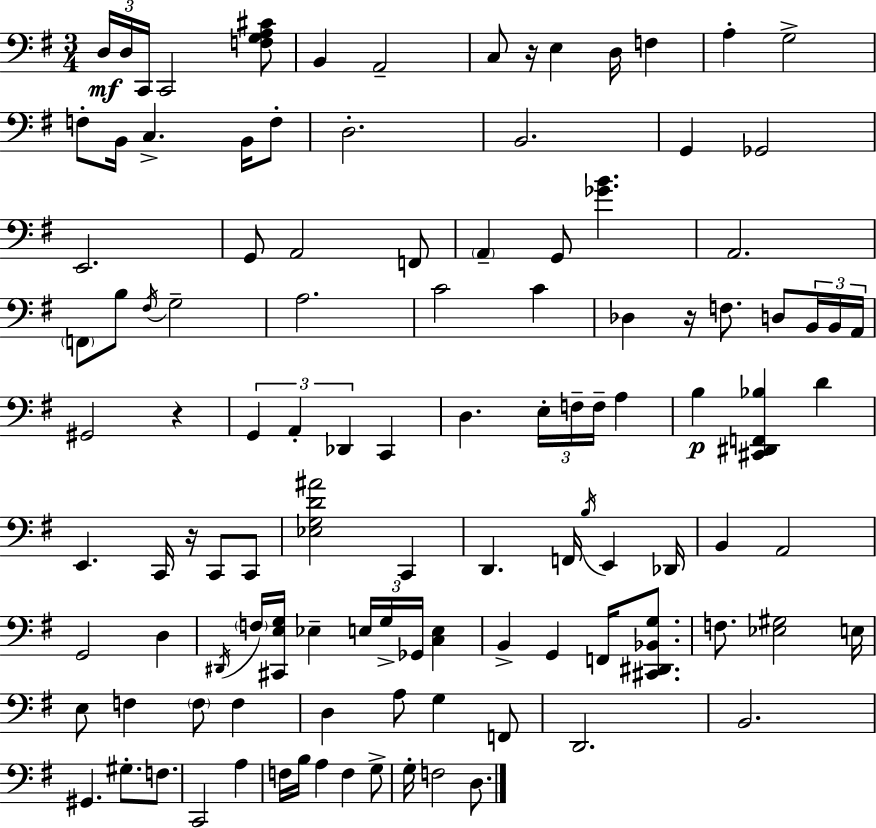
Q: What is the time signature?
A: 3/4